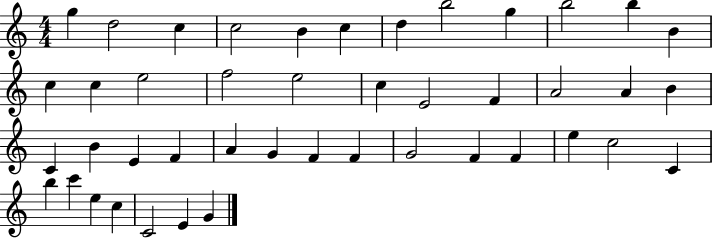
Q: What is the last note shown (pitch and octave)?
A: G4